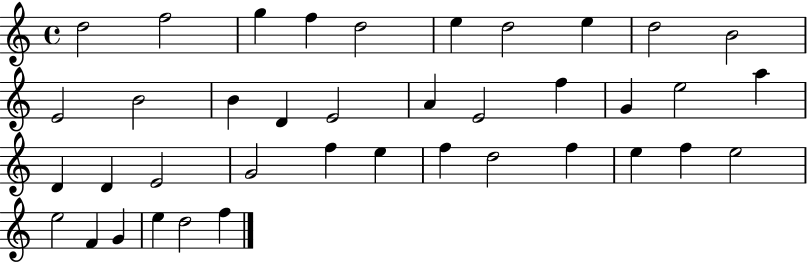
X:1
T:
M:C
L:1/8
K:C
d4 f4 | g2 f2 d4 | e2 d4 e2 | d4 B4 |
E4 B4 | B2 D2 E4 | A2 E4 f2 | G2 e4 a2 |
D2 D2 E4 | G4 f2 e2 | f2 d4 f2 | e2 f2 e4 |
e4 F2 G2 | e2 d4 f2 |]